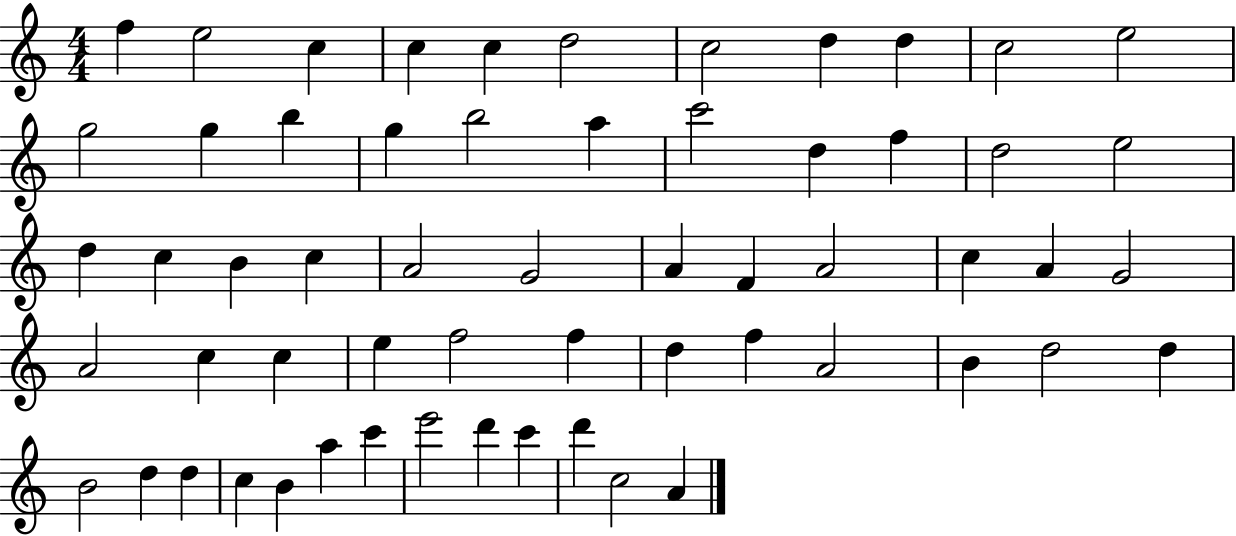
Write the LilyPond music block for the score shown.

{
  \clef treble
  \numericTimeSignature
  \time 4/4
  \key c \major
  f''4 e''2 c''4 | c''4 c''4 d''2 | c''2 d''4 d''4 | c''2 e''2 | \break g''2 g''4 b''4 | g''4 b''2 a''4 | c'''2 d''4 f''4 | d''2 e''2 | \break d''4 c''4 b'4 c''4 | a'2 g'2 | a'4 f'4 a'2 | c''4 a'4 g'2 | \break a'2 c''4 c''4 | e''4 f''2 f''4 | d''4 f''4 a'2 | b'4 d''2 d''4 | \break b'2 d''4 d''4 | c''4 b'4 a''4 c'''4 | e'''2 d'''4 c'''4 | d'''4 c''2 a'4 | \break \bar "|."
}